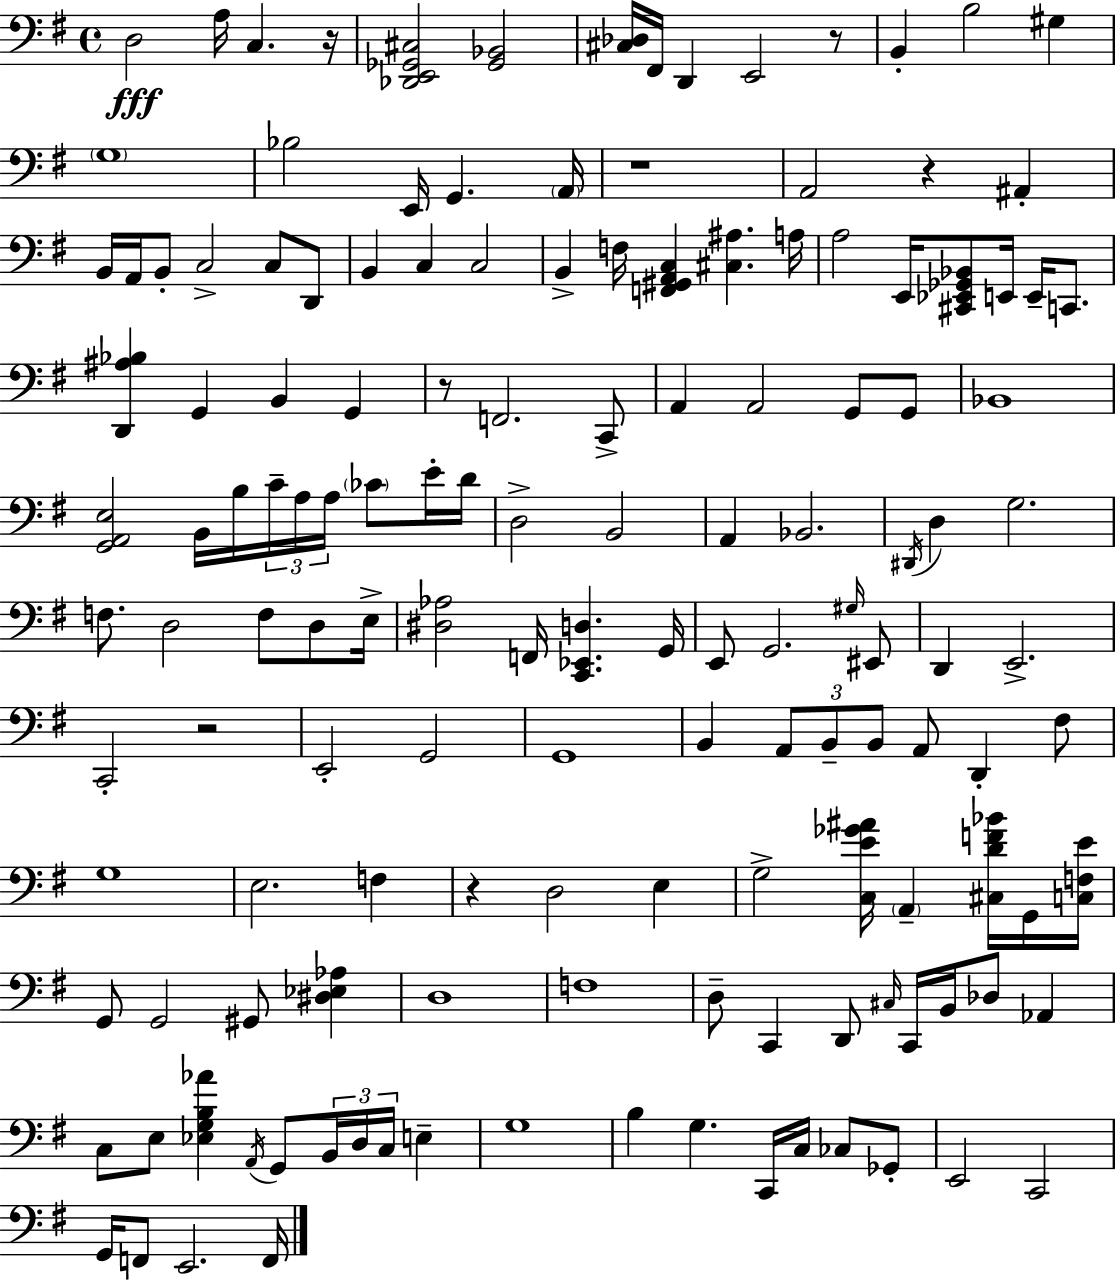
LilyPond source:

{
  \clef bass
  \time 4/4
  \defaultTimeSignature
  \key e \minor
  d2\fff a16 c4. r16 | <des, e, ges, cis>2 <ges, bes,>2 | <cis des>16 fis,16 d,4 e,2 r8 | b,4-. b2 gis4 | \break \parenthesize g1 | bes2 e,16 g,4. \parenthesize a,16 | r1 | a,2 r4 ais,4-. | \break b,16 a,16 b,8-. c2-> c8 d,8 | b,4 c4 c2 | b,4-> f16 <f, gis, a, c>4 <cis ais>4. a16 | a2 e,16 <cis, ees, ges, bes,>8 e,16 e,16-- c,8. | \break <d, ais bes>4 g,4 b,4 g,4 | r8 f,2. c,8-> | a,4 a,2 g,8 g,8 | bes,1 | \break <g, a, e>2 b,16 b16 \tuplet 3/2 { c'16-- a16 a16 } \parenthesize ces'8 e'16-. d'16 | d2-> b,2 | a,4 bes,2. | \acciaccatura { dis,16 } d4 g2. | \break f8. d2 f8 d8 e16-> | <dis aes>2 f,16 <c, ees, d>4. g,16 | e,8 g,2. \grace { gis16 } eis,8 | d,4 e,2.-> | \break c,2-. r2 | e,2-. g,2 | g,1 | b,4 \tuplet 3/2 { a,8 b,8-- b,8 } a,8 d,4-. fis8 | \break g1 | e2. f4 | r4 d2 e4 | g2-> <c e' ges' ais'>16 \parenthesize a,4-- <cis d' f' bes'>16 g,16 <c f e'>16 | \break g,8 g,2 gis,8 <dis ees aes>4 | d1 | f1 | d8-- c,4 d,8 \grace { cis16 } c,16 b,16 des8 aes,4 | \break c8 e8 <ees g b aes'>4 \acciaccatura { a,16 } g,8 \tuplet 3/2 { b,16 d16 c16 } e4-- | g1 | b4 g4. c,16 c16 ces8 ges,8-. | e,2 c,2 | \break g,16 f,8 e,2. f,16 | \bar "|."
}